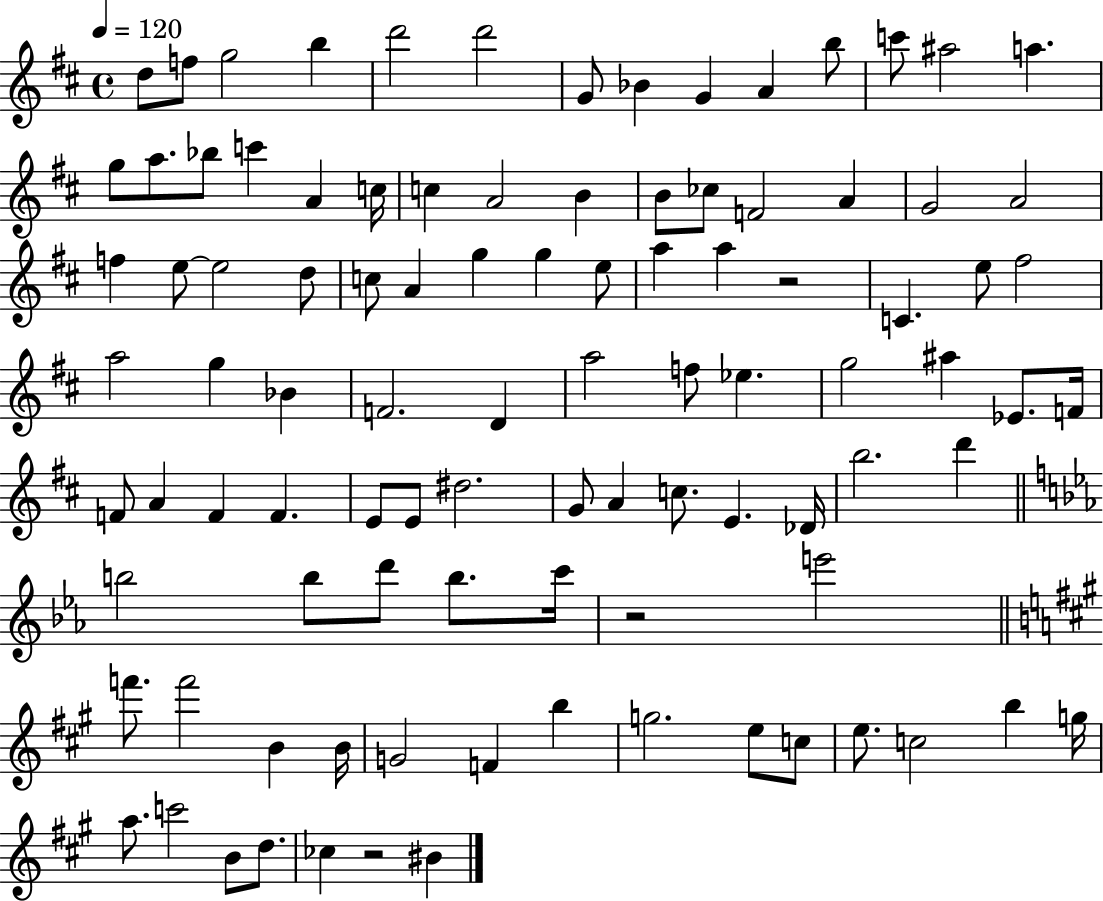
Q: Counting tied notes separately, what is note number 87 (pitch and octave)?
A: C5